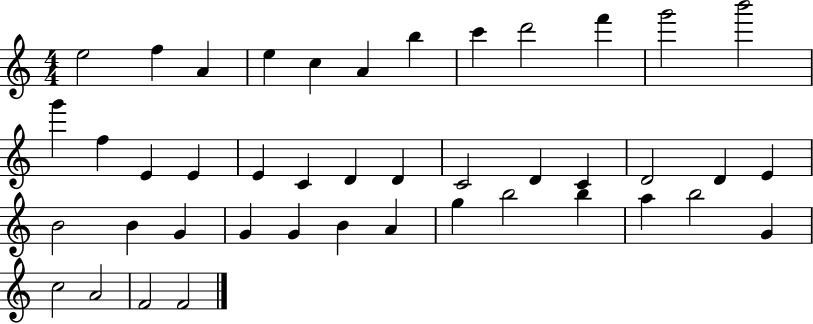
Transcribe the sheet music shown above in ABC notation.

X:1
T:
M:4/4
L:1/8
K:C
e4 f2 A2 | e2 c2 A2 b2 | c'2 d'4 f'2 | g'4 b'4 |
g'2 f2 E2 E2 | E2 C2 D2 D2 | C4 D2 C2 | D4 D2 E2 |
B4 B2 G2 | G2 G2 B2 A2 | g2 b4 b2 | a2 b4 G2 |
c4 A4 | F4 F4 |]